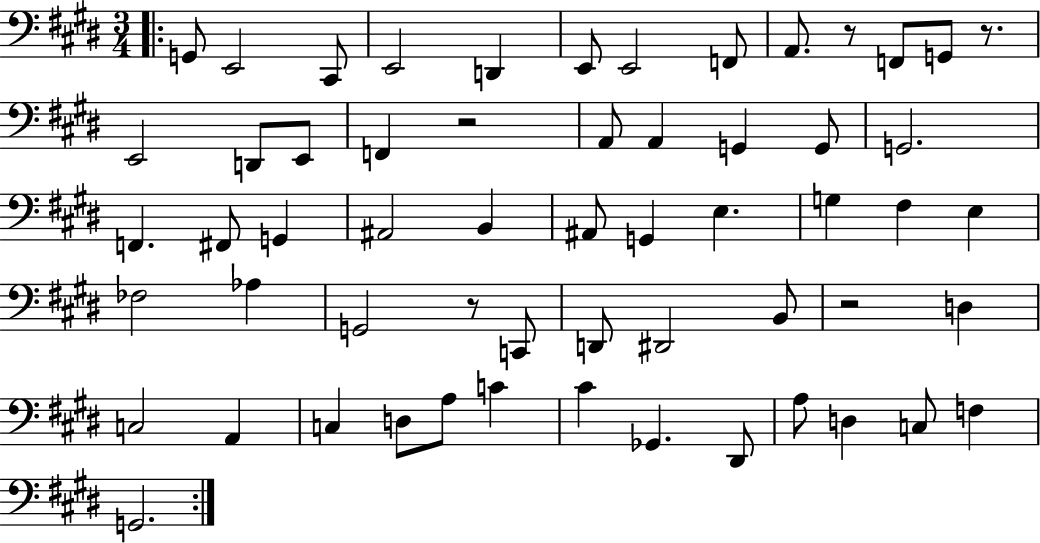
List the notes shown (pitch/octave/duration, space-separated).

G2/e E2/h C#2/e E2/h D2/q E2/e E2/h F2/e A2/e. R/e F2/e G2/e R/e. E2/h D2/e E2/e F2/q R/h A2/e A2/q G2/q G2/e G2/h. F2/q. F#2/e G2/q A#2/h B2/q A#2/e G2/q E3/q. G3/q F#3/q E3/q Fb3/h Ab3/q G2/h R/e C2/e D2/e D#2/h B2/e R/h D3/q C3/h A2/q C3/q D3/e A3/e C4/q C#4/q Gb2/q. D#2/e A3/e D3/q C3/e F3/q G2/h.